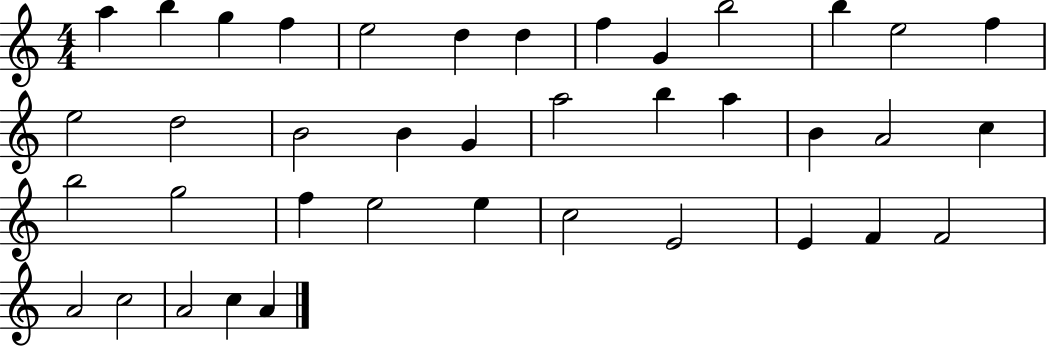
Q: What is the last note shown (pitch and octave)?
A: A4